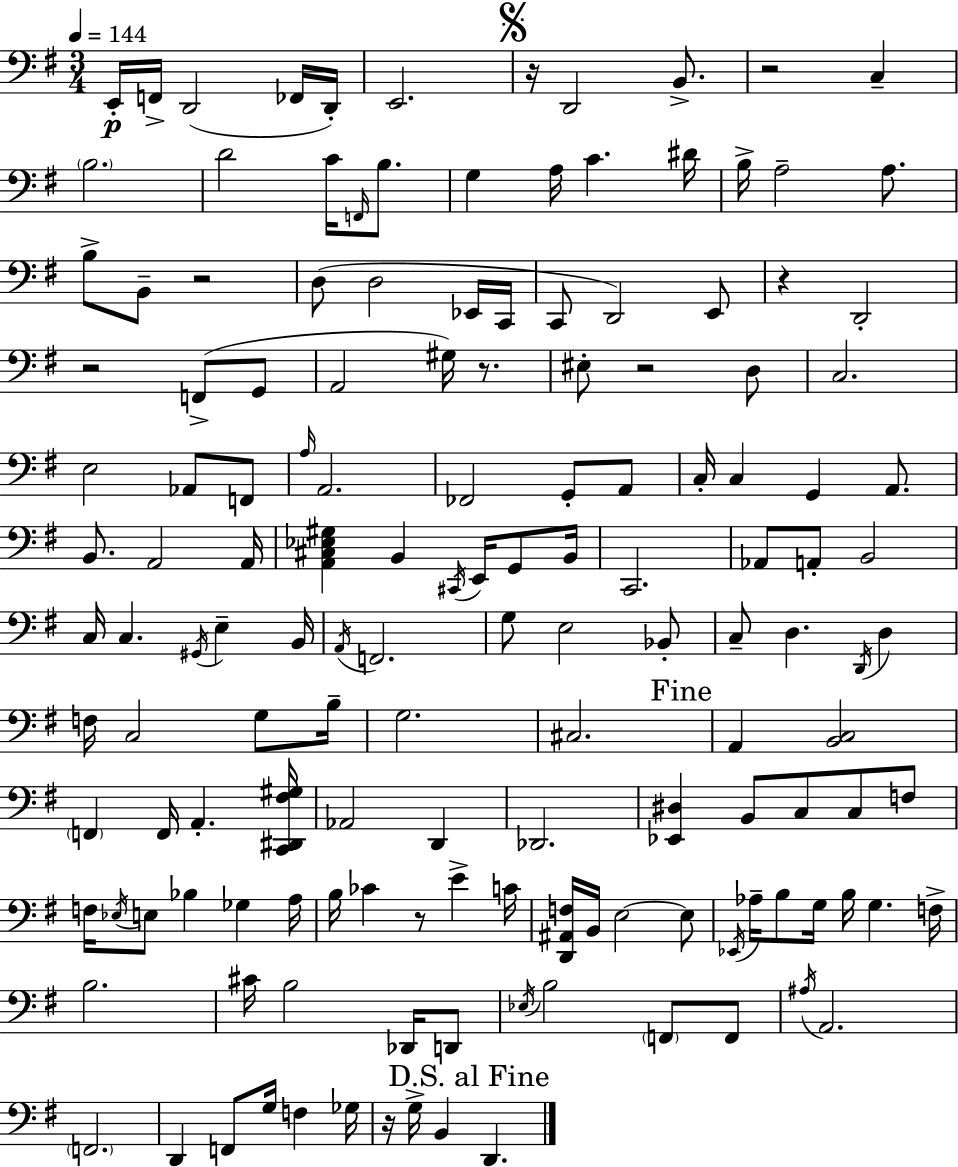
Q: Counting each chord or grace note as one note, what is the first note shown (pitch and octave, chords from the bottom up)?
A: E2